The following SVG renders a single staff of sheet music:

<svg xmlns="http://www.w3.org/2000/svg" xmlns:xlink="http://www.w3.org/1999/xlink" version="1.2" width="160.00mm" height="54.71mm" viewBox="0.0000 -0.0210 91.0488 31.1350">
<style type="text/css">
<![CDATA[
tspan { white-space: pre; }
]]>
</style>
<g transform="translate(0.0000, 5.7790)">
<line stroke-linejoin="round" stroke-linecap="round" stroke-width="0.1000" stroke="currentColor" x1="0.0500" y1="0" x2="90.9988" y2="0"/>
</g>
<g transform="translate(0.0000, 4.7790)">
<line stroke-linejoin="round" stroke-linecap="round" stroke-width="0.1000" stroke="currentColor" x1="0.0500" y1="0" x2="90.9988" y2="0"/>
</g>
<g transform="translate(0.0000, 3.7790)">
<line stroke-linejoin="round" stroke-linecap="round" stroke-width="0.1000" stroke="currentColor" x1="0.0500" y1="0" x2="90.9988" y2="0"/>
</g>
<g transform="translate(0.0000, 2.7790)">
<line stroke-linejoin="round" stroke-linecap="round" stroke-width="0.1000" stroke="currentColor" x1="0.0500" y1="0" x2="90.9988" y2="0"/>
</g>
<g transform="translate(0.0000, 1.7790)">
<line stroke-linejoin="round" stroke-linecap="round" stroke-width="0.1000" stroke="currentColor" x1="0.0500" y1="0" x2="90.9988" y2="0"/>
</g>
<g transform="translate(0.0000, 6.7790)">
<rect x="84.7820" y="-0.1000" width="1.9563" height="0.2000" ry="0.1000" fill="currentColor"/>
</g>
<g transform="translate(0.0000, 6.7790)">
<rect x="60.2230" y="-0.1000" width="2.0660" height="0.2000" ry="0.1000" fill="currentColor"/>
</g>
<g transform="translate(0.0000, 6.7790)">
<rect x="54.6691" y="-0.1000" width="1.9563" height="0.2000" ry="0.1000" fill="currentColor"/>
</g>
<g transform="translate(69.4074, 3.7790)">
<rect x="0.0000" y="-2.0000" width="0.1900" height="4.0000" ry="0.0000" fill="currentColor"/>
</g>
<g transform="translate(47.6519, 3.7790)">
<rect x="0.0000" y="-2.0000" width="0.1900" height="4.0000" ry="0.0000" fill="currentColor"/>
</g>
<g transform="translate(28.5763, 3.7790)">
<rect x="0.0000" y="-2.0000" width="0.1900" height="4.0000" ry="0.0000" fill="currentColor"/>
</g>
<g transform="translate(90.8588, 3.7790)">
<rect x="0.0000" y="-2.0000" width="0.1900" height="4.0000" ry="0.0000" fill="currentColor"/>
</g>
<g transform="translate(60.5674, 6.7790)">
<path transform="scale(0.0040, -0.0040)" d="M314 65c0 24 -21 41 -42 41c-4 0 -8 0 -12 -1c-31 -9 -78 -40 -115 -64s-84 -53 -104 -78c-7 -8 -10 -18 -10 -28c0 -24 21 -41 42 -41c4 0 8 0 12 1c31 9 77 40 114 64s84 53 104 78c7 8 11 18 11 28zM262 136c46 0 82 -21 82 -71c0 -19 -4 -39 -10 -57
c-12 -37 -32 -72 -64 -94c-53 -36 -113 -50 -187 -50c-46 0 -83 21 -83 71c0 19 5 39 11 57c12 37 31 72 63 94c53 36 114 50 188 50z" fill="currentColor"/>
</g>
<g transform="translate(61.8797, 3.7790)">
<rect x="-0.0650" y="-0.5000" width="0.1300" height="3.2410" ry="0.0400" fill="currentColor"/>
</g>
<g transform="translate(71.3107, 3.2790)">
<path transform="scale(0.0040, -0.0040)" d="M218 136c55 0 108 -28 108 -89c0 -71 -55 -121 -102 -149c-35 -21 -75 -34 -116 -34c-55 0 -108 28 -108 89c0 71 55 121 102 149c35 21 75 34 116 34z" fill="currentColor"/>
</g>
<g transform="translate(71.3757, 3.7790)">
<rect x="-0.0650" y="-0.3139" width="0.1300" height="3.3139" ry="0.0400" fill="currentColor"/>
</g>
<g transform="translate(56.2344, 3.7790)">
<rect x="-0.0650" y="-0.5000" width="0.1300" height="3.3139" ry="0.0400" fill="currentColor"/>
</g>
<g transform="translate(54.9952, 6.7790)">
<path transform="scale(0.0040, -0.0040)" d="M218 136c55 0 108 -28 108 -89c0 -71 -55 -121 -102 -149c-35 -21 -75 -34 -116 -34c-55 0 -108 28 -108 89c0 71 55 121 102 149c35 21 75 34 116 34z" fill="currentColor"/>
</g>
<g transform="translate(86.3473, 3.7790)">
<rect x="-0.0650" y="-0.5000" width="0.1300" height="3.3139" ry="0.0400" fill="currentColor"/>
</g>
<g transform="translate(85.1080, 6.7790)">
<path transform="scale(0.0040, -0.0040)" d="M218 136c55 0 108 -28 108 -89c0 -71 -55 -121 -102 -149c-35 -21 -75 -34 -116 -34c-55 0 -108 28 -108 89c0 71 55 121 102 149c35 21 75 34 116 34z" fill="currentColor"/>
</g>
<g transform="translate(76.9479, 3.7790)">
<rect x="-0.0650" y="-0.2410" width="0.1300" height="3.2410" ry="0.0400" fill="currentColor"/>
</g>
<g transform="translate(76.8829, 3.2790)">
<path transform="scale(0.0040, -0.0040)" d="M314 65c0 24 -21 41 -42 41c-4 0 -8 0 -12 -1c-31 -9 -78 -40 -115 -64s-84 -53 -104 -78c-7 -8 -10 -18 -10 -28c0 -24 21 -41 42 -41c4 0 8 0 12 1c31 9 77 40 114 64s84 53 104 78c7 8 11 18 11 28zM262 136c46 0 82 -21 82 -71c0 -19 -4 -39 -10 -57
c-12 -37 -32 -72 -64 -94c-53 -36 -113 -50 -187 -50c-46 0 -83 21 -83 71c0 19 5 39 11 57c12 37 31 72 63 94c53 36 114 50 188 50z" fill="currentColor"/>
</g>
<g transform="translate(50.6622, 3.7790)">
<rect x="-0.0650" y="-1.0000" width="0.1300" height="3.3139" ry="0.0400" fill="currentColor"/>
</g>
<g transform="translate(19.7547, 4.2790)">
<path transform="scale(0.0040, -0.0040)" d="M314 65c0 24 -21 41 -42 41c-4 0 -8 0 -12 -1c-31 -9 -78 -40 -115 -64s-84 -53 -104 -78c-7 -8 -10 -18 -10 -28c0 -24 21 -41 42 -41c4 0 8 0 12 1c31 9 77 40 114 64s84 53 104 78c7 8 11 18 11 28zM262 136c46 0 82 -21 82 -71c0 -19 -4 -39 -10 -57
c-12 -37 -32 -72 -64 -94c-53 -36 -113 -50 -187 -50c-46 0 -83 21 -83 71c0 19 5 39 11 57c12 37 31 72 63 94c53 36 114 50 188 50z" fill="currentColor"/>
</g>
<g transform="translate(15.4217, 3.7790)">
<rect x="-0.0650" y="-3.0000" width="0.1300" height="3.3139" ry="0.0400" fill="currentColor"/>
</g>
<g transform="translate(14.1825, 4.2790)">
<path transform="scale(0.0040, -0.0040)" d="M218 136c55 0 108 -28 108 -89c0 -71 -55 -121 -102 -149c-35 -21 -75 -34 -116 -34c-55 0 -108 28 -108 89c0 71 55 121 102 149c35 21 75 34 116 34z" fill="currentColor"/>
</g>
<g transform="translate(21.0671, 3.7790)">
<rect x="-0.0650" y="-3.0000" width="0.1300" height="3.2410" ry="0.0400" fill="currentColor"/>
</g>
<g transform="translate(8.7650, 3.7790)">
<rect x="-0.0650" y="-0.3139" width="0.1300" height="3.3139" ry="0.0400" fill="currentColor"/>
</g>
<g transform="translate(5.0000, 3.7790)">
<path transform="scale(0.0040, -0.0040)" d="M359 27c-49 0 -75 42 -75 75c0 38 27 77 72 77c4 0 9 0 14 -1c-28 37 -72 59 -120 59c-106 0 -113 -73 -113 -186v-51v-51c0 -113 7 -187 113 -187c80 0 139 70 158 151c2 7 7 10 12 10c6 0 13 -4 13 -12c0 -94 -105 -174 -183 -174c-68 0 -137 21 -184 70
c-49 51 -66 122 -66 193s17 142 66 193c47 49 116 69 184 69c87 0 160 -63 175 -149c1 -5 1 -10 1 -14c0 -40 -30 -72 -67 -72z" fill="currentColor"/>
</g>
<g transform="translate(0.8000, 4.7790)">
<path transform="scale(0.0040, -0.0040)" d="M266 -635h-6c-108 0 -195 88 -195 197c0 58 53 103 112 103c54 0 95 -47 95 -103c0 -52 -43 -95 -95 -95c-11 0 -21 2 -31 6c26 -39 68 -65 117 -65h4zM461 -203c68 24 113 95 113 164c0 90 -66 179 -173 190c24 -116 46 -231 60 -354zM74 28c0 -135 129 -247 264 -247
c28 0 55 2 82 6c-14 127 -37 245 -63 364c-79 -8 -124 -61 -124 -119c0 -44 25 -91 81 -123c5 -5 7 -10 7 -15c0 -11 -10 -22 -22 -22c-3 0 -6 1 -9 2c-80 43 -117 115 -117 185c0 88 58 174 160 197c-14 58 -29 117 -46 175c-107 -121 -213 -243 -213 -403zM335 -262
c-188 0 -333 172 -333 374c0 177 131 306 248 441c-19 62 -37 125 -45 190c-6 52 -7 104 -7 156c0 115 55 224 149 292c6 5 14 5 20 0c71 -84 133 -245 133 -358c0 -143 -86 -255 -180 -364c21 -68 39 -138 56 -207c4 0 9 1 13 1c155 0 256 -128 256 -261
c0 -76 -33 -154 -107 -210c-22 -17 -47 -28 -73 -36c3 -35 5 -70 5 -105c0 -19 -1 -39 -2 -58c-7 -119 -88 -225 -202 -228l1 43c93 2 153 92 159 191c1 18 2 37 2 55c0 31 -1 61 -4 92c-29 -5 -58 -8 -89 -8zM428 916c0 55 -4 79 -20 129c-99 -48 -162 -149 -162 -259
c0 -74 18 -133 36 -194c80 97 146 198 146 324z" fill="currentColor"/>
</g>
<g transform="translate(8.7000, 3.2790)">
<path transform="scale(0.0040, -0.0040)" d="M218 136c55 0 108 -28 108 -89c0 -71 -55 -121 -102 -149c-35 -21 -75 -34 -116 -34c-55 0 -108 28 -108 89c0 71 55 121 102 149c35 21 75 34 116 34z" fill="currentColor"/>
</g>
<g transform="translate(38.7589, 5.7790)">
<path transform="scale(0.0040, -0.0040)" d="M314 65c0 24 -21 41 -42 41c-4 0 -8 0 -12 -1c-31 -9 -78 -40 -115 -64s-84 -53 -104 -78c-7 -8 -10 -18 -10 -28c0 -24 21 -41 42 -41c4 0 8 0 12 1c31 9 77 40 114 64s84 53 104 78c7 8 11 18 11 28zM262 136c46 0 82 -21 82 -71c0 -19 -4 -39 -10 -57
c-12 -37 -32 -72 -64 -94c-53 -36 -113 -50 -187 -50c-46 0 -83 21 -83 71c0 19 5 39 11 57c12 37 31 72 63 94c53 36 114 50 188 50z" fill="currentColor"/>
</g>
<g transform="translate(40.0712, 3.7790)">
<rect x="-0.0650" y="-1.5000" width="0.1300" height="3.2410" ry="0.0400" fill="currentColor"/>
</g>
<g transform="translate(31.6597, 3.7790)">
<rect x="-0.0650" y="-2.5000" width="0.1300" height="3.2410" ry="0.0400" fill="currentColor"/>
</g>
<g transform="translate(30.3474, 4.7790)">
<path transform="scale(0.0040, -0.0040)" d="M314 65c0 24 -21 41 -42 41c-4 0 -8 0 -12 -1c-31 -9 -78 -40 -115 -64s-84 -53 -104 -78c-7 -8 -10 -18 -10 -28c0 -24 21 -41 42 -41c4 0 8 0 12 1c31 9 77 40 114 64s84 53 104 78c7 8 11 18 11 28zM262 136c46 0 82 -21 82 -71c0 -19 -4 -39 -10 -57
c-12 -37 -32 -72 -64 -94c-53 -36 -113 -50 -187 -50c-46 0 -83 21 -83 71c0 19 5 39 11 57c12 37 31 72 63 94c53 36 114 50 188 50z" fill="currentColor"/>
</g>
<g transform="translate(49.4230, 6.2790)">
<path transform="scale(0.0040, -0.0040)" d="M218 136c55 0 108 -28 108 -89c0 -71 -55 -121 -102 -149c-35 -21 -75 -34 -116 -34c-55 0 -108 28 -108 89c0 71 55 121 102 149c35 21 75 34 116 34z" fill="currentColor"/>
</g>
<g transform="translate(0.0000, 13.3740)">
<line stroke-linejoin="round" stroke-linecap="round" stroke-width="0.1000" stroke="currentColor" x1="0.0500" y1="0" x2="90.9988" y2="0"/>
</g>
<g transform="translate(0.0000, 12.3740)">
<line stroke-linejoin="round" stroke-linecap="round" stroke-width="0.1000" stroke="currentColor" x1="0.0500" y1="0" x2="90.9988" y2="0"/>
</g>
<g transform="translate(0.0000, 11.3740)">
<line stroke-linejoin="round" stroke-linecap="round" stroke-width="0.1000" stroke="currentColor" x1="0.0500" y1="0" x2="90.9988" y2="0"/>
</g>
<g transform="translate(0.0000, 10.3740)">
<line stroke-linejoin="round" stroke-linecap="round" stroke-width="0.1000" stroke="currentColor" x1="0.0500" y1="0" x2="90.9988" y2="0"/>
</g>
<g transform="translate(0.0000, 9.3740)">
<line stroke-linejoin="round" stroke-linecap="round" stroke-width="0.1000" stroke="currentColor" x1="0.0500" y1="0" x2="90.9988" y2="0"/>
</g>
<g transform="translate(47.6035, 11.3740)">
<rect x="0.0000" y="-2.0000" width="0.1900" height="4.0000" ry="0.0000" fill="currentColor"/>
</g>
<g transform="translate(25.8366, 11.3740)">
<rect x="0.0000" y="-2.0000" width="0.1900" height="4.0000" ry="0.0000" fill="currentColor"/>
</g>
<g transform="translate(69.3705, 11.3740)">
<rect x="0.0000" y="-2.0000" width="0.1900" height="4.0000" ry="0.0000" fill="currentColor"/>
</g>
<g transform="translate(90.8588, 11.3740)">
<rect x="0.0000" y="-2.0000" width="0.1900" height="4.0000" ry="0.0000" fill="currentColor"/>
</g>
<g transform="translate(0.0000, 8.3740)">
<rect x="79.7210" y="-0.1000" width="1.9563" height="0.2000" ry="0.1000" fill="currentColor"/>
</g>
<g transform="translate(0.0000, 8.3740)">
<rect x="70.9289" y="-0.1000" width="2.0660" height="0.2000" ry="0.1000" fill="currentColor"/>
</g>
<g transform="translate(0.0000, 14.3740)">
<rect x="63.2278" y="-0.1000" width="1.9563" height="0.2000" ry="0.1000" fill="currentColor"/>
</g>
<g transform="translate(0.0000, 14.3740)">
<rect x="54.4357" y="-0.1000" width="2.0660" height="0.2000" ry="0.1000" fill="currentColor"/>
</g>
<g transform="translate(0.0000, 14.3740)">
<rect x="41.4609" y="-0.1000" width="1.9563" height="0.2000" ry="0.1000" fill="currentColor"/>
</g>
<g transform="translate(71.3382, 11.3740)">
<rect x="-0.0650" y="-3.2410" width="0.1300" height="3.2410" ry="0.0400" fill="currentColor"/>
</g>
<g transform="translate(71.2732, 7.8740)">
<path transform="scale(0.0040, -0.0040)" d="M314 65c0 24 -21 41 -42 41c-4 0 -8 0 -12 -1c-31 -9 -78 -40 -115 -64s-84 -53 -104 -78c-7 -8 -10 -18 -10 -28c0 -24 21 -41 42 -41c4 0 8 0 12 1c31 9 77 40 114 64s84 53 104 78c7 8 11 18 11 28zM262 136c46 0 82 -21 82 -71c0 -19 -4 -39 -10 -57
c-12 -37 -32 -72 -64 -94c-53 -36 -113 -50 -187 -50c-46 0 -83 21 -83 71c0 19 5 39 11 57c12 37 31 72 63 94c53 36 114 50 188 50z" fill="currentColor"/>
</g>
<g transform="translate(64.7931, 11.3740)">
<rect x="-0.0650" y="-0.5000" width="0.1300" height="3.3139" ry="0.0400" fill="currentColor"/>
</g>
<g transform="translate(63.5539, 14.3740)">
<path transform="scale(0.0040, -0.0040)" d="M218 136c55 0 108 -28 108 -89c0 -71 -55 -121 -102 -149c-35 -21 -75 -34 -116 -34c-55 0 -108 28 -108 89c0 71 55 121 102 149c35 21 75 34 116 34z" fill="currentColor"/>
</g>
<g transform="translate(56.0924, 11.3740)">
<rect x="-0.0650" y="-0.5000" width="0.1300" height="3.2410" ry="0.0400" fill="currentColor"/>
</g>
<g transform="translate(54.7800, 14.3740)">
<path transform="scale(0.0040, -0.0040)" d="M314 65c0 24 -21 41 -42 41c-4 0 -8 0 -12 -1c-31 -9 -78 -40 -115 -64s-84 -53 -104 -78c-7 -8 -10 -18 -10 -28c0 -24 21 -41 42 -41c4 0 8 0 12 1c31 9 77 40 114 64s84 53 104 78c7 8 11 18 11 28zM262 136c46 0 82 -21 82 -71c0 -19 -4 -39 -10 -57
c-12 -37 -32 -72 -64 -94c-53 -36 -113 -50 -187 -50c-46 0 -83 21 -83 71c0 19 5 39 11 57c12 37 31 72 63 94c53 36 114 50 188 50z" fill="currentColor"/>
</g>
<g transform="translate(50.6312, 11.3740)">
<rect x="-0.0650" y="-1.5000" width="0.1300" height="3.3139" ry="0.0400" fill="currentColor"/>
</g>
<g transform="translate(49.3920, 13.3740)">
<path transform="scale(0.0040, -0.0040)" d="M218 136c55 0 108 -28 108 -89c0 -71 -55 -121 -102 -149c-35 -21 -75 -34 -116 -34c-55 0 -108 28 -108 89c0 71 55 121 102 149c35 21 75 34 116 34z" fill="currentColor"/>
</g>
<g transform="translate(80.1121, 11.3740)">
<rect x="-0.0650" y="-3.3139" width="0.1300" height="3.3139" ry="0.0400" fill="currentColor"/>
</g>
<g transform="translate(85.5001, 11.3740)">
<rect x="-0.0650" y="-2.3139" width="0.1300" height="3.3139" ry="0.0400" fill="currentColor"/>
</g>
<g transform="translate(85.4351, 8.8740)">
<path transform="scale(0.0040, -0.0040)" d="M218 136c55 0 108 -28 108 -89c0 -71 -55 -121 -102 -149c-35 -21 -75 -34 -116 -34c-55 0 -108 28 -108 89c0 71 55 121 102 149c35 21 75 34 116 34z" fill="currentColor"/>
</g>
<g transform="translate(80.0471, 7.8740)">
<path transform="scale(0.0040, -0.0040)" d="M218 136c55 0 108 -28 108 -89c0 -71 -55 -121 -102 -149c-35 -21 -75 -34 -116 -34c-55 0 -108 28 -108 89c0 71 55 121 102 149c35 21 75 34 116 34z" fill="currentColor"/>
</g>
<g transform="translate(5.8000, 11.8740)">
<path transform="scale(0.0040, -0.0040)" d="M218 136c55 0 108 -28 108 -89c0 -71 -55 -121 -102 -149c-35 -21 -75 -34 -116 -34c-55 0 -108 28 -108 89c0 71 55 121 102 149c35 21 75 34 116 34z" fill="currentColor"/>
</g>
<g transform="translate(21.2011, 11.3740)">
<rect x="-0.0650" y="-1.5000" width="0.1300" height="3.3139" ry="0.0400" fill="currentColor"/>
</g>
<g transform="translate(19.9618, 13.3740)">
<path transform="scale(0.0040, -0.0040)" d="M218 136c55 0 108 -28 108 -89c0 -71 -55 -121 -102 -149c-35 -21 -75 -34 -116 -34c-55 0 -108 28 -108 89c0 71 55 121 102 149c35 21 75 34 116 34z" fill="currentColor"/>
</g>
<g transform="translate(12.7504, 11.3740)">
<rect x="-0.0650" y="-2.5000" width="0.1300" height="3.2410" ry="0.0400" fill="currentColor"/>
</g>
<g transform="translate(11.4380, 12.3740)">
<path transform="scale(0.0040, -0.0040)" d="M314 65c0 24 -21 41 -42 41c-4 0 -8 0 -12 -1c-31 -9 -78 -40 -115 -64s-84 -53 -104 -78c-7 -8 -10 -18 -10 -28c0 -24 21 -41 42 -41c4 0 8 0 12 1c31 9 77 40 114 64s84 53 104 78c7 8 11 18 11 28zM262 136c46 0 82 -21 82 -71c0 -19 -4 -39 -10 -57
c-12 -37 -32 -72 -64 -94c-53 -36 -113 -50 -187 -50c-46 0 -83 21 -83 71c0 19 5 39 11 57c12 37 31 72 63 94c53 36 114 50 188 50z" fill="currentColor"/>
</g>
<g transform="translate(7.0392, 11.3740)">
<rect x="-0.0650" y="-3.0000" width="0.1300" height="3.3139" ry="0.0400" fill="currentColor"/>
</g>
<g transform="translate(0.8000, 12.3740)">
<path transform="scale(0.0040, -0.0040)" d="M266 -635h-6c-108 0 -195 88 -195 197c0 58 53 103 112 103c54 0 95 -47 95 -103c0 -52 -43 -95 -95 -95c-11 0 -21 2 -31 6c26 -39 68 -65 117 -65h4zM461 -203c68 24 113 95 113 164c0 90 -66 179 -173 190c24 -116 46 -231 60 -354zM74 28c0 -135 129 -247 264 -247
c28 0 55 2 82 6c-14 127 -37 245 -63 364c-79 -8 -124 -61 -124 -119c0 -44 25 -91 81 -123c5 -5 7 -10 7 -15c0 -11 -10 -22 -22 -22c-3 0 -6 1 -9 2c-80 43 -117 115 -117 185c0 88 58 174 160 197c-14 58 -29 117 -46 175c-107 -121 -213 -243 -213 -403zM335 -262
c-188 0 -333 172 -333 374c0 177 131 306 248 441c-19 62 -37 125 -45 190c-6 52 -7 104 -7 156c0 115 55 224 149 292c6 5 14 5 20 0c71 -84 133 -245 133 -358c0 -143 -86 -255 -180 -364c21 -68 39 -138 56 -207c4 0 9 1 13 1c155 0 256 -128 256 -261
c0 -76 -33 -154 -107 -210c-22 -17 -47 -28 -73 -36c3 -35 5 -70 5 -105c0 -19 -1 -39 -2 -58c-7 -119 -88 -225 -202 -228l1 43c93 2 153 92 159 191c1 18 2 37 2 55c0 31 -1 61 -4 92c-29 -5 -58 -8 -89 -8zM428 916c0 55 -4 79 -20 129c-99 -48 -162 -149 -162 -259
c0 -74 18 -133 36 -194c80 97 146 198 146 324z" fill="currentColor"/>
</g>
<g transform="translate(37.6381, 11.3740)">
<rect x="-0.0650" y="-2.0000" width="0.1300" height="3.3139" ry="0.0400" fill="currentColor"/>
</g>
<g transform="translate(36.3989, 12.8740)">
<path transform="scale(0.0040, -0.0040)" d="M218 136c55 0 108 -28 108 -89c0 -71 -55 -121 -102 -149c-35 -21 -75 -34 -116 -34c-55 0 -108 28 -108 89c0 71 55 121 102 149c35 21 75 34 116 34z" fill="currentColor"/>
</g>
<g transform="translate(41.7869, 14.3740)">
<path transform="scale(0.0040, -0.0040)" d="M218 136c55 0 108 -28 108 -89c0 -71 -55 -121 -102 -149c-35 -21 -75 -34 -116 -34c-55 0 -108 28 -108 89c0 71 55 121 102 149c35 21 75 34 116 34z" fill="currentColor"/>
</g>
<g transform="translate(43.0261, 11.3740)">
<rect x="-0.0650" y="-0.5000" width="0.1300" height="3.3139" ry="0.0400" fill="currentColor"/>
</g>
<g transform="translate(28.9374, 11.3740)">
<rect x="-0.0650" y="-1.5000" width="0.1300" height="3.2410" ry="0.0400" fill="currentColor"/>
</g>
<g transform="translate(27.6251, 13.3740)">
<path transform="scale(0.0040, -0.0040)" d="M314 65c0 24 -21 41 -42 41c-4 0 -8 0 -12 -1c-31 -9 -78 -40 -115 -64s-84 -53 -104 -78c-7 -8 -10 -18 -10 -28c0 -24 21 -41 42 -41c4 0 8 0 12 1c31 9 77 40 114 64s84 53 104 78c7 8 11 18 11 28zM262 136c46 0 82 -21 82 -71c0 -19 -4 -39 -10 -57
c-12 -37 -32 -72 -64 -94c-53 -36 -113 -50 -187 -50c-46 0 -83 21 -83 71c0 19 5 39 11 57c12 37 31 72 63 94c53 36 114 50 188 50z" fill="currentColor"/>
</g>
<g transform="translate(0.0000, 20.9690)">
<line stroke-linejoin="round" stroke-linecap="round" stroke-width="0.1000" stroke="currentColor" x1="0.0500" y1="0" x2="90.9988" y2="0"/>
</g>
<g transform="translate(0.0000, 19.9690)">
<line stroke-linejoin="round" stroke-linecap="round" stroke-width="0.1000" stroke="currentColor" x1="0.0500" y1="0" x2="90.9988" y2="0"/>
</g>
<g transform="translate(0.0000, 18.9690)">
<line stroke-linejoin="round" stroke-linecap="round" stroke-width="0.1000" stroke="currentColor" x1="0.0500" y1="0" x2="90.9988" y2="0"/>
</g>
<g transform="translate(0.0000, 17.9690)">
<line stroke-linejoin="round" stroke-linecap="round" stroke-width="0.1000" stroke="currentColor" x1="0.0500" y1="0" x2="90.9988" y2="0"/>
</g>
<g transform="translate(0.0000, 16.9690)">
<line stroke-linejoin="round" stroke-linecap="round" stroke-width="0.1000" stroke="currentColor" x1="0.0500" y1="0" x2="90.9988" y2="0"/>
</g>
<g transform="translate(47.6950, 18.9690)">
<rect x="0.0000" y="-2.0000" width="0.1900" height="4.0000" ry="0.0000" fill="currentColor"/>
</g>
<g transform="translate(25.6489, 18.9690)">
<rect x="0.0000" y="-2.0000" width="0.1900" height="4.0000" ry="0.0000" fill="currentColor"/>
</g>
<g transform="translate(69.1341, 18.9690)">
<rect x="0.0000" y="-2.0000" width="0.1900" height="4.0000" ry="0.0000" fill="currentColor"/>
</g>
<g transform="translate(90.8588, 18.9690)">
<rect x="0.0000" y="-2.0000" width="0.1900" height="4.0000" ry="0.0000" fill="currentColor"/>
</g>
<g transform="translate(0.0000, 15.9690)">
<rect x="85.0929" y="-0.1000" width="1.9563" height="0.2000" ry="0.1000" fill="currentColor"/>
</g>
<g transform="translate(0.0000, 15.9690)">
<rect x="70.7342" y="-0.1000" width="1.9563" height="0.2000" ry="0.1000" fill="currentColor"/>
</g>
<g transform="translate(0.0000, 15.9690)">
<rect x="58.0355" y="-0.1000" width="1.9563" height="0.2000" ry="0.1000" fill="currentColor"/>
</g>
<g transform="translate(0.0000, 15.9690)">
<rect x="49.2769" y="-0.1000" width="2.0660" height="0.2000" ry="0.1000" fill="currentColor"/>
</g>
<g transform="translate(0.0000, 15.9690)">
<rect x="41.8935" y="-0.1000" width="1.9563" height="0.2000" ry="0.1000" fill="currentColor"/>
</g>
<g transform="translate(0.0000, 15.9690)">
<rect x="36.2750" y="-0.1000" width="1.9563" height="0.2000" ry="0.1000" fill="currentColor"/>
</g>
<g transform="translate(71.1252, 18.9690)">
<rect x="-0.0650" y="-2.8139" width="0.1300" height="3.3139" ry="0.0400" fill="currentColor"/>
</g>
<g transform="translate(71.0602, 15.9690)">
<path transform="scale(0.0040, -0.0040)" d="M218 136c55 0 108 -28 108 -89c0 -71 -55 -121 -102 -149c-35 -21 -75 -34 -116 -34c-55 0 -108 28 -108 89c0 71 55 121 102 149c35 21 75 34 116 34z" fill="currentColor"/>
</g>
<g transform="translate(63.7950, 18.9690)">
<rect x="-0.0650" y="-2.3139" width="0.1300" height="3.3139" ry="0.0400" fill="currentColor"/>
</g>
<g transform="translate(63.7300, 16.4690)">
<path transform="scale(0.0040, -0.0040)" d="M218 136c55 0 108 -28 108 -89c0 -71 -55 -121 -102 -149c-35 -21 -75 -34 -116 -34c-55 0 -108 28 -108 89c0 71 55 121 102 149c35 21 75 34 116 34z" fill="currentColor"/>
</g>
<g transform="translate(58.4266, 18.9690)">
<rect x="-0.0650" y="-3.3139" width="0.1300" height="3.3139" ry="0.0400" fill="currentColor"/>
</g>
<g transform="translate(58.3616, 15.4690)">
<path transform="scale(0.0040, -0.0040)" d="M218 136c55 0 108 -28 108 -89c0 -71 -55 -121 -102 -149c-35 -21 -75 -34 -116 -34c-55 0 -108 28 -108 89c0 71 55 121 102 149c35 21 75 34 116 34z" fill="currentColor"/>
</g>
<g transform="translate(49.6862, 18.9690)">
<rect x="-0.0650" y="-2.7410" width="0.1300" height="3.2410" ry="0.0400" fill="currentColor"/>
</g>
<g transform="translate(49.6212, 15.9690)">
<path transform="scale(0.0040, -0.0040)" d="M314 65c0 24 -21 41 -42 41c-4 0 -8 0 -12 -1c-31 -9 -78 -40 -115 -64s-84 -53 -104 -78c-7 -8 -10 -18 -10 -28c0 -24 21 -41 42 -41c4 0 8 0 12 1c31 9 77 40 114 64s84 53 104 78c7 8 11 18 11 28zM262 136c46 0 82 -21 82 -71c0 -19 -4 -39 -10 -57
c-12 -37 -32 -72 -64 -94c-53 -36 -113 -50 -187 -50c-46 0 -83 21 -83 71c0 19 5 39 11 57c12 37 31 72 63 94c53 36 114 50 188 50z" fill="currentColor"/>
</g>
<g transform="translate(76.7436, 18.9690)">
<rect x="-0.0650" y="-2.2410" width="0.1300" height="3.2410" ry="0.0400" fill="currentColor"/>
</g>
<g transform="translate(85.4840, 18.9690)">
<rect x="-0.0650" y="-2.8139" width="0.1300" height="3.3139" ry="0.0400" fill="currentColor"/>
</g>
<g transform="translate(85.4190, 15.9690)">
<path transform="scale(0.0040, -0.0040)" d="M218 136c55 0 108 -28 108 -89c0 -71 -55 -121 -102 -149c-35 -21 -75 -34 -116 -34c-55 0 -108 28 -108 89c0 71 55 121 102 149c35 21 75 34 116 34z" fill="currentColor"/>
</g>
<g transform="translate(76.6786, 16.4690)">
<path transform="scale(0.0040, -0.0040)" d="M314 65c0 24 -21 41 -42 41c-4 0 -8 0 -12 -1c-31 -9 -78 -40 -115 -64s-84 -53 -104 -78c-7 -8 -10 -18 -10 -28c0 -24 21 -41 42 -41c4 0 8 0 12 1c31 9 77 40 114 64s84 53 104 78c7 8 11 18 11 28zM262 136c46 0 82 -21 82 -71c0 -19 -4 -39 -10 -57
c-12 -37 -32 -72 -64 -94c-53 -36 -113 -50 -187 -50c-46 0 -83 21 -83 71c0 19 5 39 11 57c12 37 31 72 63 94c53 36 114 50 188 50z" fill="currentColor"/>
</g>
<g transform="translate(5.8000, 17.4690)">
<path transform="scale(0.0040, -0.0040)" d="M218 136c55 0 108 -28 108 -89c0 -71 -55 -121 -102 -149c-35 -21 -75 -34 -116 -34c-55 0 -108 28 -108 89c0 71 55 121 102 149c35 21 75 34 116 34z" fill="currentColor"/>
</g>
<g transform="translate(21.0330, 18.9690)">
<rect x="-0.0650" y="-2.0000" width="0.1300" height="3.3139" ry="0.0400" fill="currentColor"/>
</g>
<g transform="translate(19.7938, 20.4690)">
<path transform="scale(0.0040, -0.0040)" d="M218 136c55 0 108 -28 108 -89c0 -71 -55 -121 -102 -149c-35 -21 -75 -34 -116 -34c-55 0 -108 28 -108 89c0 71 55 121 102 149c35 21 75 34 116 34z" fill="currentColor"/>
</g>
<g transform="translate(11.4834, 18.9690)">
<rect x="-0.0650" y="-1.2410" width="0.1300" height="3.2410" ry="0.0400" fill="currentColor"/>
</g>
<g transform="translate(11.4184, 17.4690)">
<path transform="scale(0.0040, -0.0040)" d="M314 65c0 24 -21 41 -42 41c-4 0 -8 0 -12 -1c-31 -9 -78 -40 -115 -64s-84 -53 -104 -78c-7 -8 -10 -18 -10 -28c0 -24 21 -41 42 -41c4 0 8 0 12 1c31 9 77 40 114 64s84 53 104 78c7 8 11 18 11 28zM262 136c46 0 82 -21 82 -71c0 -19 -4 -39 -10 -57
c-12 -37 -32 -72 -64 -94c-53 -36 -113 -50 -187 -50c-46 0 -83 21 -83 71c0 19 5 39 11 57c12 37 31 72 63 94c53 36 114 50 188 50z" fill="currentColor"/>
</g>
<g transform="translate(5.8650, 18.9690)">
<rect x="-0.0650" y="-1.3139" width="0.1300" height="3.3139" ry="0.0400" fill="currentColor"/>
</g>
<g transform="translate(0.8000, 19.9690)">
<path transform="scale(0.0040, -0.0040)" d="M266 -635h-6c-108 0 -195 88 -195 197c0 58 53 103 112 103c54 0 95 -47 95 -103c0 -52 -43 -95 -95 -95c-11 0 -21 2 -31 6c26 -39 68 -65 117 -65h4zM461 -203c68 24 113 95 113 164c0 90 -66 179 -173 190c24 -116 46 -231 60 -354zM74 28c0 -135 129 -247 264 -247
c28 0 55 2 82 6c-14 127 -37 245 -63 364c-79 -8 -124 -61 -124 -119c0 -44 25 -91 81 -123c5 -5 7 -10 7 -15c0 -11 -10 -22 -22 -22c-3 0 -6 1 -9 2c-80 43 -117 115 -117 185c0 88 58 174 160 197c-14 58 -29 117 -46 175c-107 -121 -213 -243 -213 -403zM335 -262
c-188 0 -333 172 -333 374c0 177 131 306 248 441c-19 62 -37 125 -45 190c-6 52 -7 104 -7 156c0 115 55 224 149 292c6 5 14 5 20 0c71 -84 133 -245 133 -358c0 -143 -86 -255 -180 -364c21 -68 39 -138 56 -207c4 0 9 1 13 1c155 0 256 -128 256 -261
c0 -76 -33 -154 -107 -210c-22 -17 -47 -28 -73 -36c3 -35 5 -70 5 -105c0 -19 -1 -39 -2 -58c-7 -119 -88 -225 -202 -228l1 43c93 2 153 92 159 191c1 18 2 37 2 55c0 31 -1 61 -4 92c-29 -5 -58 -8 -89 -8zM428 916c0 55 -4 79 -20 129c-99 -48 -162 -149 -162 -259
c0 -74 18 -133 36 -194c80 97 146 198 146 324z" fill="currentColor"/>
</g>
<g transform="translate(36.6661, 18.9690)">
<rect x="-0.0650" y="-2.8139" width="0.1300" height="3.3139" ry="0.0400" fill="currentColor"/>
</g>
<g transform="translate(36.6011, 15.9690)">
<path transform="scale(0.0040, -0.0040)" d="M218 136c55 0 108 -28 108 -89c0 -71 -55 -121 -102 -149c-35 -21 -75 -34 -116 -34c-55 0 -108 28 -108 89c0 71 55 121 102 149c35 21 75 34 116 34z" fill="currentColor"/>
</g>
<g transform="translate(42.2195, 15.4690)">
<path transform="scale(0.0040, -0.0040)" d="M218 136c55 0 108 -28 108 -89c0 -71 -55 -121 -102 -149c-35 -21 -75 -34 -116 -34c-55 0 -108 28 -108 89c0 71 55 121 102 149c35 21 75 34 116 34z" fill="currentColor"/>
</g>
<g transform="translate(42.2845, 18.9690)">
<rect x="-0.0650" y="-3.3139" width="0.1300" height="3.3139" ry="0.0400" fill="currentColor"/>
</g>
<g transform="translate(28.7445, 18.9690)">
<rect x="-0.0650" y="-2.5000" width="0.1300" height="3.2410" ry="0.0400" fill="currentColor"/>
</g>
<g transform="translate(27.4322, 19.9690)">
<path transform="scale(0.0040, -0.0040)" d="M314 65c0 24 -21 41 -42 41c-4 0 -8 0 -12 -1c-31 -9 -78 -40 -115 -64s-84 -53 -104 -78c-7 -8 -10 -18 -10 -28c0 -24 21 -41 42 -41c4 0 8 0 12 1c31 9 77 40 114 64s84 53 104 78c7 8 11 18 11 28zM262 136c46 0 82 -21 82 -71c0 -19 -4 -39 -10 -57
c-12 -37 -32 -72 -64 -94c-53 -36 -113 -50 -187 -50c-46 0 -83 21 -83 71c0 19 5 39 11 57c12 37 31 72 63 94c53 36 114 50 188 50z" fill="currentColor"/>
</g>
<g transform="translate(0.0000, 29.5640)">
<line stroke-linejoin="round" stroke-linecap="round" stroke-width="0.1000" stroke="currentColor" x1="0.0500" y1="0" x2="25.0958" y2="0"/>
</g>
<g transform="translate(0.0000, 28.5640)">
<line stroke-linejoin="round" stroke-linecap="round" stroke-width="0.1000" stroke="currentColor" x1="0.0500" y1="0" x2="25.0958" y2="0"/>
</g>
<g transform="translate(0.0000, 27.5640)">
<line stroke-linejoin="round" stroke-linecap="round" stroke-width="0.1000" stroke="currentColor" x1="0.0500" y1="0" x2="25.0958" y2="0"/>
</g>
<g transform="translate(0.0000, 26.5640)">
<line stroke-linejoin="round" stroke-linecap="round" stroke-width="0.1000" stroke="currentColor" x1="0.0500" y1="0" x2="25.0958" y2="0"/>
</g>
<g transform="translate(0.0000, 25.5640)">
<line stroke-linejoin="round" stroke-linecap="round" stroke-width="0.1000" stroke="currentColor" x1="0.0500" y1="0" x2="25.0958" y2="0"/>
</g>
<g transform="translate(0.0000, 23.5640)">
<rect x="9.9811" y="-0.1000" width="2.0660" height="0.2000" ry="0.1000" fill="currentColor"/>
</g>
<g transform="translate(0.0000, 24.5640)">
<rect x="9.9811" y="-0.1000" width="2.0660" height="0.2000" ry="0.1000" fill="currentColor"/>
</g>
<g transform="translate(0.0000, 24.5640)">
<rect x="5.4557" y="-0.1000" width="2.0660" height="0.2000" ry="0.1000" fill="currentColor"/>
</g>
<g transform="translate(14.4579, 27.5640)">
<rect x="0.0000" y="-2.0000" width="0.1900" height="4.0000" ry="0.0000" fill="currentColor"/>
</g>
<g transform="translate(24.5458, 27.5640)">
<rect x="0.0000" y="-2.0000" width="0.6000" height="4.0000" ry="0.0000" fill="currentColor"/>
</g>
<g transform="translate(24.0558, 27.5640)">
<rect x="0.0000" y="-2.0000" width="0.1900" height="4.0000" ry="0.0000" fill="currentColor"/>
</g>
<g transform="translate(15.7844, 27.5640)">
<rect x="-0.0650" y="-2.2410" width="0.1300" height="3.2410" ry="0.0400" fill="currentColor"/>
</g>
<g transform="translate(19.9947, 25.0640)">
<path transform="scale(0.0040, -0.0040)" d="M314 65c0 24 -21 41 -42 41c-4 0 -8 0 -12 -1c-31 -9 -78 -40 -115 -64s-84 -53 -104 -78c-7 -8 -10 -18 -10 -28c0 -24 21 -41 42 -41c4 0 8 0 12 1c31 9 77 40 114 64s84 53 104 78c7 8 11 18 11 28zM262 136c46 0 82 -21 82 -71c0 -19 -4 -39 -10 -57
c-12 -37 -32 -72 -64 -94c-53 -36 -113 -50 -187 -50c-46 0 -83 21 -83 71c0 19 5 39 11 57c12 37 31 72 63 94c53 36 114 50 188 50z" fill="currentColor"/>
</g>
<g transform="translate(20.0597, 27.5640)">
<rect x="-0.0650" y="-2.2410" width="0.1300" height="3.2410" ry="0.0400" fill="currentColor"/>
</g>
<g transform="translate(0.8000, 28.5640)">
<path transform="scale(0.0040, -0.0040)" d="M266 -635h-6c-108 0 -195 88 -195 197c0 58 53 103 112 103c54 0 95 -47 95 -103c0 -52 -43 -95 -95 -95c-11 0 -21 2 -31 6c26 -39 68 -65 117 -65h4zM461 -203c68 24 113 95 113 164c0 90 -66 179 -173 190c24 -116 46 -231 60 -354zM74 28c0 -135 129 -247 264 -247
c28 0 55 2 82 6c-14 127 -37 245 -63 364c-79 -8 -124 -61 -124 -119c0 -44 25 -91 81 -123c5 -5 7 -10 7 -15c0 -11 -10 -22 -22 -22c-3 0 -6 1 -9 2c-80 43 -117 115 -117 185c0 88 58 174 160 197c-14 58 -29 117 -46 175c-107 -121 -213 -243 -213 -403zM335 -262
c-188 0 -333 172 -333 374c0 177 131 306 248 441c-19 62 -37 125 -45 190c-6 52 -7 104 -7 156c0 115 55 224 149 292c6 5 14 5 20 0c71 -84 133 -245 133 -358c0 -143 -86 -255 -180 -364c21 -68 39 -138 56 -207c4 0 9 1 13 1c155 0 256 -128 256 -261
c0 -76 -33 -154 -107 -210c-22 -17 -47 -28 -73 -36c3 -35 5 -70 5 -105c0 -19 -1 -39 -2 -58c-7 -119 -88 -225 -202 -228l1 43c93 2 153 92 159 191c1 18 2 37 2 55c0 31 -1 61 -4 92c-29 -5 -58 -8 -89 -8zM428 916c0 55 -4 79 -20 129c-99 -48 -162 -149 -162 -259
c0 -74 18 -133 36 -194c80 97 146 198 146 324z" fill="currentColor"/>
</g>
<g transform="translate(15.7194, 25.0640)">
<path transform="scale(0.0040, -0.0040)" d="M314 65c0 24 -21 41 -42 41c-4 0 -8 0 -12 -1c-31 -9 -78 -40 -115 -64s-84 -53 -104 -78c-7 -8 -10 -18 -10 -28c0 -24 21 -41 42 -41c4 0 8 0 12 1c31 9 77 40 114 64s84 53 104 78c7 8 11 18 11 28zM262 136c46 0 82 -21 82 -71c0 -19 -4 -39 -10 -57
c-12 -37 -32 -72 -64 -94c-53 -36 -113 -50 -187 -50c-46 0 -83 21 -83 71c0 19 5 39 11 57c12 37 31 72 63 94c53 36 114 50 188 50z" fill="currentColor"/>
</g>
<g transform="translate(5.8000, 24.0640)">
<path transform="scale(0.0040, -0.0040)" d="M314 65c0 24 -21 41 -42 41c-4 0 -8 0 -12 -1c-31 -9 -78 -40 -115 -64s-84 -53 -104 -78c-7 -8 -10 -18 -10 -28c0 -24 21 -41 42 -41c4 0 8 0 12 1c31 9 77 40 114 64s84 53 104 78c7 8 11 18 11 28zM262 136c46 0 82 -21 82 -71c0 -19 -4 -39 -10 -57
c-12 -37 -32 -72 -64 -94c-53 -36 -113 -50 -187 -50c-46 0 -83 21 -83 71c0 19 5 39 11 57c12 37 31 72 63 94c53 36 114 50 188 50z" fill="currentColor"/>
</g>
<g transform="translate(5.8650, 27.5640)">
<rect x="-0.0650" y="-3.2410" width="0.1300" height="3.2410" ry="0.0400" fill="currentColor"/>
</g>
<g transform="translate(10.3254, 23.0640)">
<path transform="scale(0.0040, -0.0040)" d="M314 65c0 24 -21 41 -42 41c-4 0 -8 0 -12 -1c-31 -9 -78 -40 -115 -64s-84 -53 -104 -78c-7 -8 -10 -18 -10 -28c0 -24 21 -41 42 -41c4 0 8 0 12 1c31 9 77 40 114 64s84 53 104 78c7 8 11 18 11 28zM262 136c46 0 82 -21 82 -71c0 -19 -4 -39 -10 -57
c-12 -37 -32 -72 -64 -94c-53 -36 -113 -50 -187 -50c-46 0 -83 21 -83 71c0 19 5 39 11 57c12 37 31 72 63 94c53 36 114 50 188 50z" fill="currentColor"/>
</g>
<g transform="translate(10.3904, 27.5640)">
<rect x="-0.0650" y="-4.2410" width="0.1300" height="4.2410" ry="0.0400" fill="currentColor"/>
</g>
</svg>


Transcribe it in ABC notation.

X:1
T:
M:C
L:1/8
K:C
c2 A2 A4 | G4 E4 | D2 C2 C4 | c2 c4 C2 |
A2 G4 E2 | E4 F2 C2 | E2 C4 C2 | b4 b2 g2 |
e2 e4 F2 | G4 a2 b2 | a4 b2 g2 | a2 g4 a2 |
b4 d'4 | g4 g4 |]